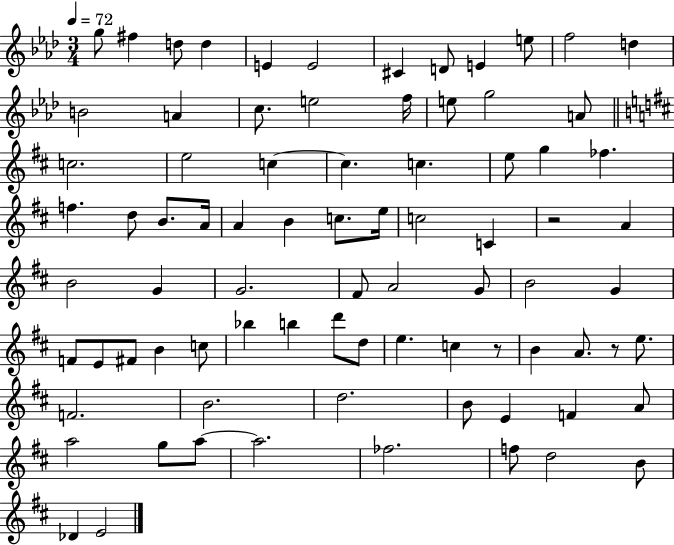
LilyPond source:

{
  \clef treble
  \numericTimeSignature
  \time 3/4
  \key aes \major
  \tempo 4 = 72
  g''8 fis''4 d''8 d''4 | e'4 e'2 | cis'4 d'8 e'4 e''8 | f''2 d''4 | \break b'2 a'4 | c''8. e''2 f''16 | e''8 g''2 a'8 | \bar "||" \break \key d \major c''2. | e''2 c''4~ | c''4. c''4. | e''8 g''4 fes''4. | \break f''4. d''8 b'8. a'16 | a'4 b'4 c''8. e''16 | c''2 c'4 | r2 a'4 | \break b'2 g'4 | g'2. | fis'8 a'2 g'8 | b'2 g'4 | \break f'8 e'8 fis'8 b'4 c''8 | bes''4 b''4 d'''8 d''8 | e''4. c''4 r8 | b'4 a'8. r8 e''8. | \break f'2. | b'2. | d''2. | b'8 e'4 f'4 a'8 | \break a''2 g''8 a''8~ | a''2. | fes''2. | f''8 d''2 b'8 | \break des'4 e'2 | \bar "|."
}